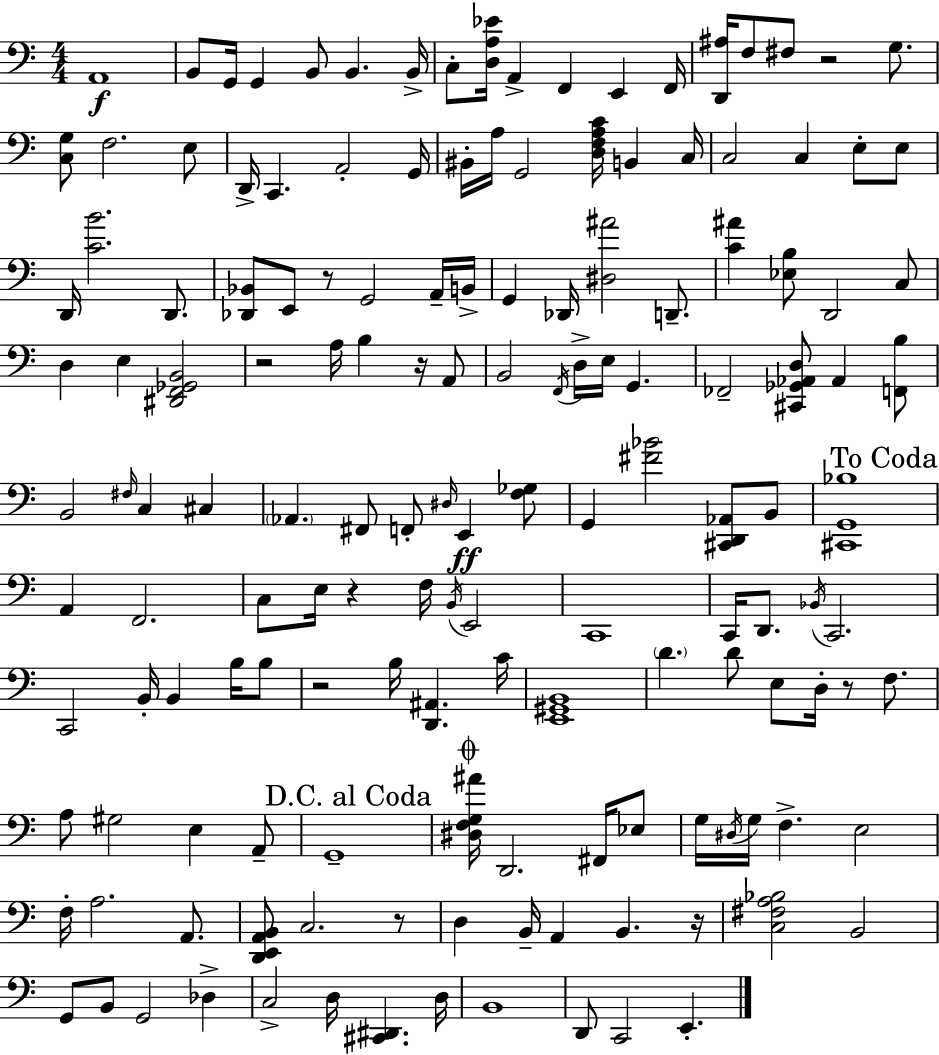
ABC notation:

X:1
T:
M:4/4
L:1/8
K:C clef=bass
!f!A,,8 | B,, G,,/2 G,,2 B,, B,,3 !accent!B,,/2 | .C, [D,A,_E]/2 !accent!A,,2 F,,2 =E,,2 F,,/2 | [D,,^A,]/2 F, ^F, z4 G,3/2 |
[C,G,] F,6 E, | !accent!D,,/2 C,,3 .A,,4 G,,/2 | .^B,,/2 A,/2 G,,4 [D,F,A,C]/2 =B,,2 C,/2 | C,4 C,2 .E, E, |
D,,/2 [CB]6 D,,3/2 | [_D,,_B,,] E,, z G,,4 !tenuto!A,,/2 !accent!=B,,/2 | G,,2 _D,,/2 [^D,^A]4 !tenuto!=D,,3/2 | [C^A]2 [_E,B,] D,,4 C, |
D,2 E,2 [^D,,F,,_G,,B,,]4 | z4 A,/2 B,2 z/2 A,, | B,,4 {/F,,/2} !accent!D,/2 E,/2 G,,3 | !tenuto!_F,,4 [^C,,_G,,_A,,D,] _A,,2 [=F,,B,] |
B,,4 {^F,/2} C,2 ^C,2 | _A,,3 ^F,, .=F,, {^D,/2} !ff!E,,2 [=F,_G,] | G,,2 [^F_B]4 [^C,,D,,_A,,] =B,, | [^C,,G,,_B,]8 "^To Coda"|
A,,2 F,,6 | C, E,/2 z2 F,/2 {/B,,/2} E,,4 | C,,8 | C,,/2 D,,3/2 {/_B,,/2} C,,6 |
C,,4 .B,,/2 B,,2 B,/2 B, | z4 B,/2 [D,,^A,,]3 C/2 | [E,,^G,,B,,]8 | D3 D E, .D,/2 z F,3/2 |
A, ^G,4 E,2 !tenuto!A,, | !tenuto!G,,8 "^D.C. al Coda"| !coda![^D,F,G,^A]/2 =D,,6 ^F,,/2 _E, | G,/2 {/^D,/2} G,/2 !accent!F,3 E,4 |
.F,/2 A,6 A,,3/2 | [D,,E,,A,,B,,] C,6 z | D,2 !tenuto!B,,/2 A,,2 B,,3 z/2 | [C,^F,A,_B,]4 =B,,4 |
G,, B,, G,,4 !accent!_D,2 | !accent!C,4 D,/2 [^C,,^D,,]3 =D,/2 | B,,8 | D,, C,,4 .E,,3 |]